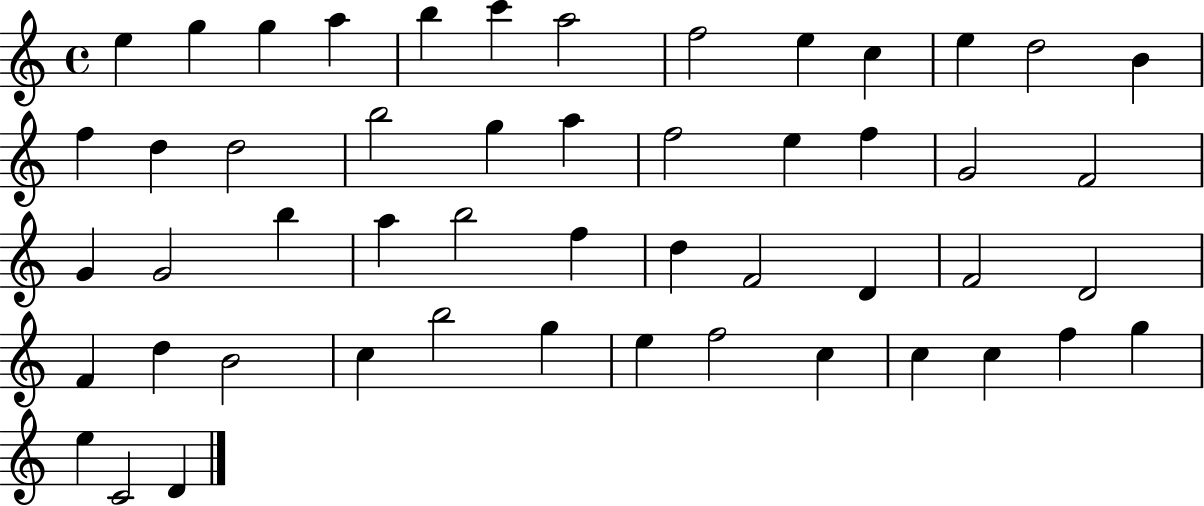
E5/q G5/q G5/q A5/q B5/q C6/q A5/h F5/h E5/q C5/q E5/q D5/h B4/q F5/q D5/q D5/h B5/h G5/q A5/q F5/h E5/q F5/q G4/h F4/h G4/q G4/h B5/q A5/q B5/h F5/q D5/q F4/h D4/q F4/h D4/h F4/q D5/q B4/h C5/q B5/h G5/q E5/q F5/h C5/q C5/q C5/q F5/q G5/q E5/q C4/h D4/q